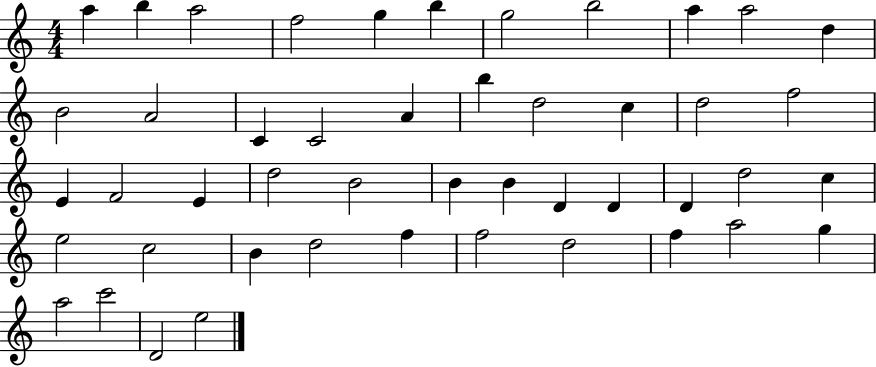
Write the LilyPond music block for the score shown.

{
  \clef treble
  \numericTimeSignature
  \time 4/4
  \key c \major
  a''4 b''4 a''2 | f''2 g''4 b''4 | g''2 b''2 | a''4 a''2 d''4 | \break b'2 a'2 | c'4 c'2 a'4 | b''4 d''2 c''4 | d''2 f''2 | \break e'4 f'2 e'4 | d''2 b'2 | b'4 b'4 d'4 d'4 | d'4 d''2 c''4 | \break e''2 c''2 | b'4 d''2 f''4 | f''2 d''2 | f''4 a''2 g''4 | \break a''2 c'''2 | d'2 e''2 | \bar "|."
}